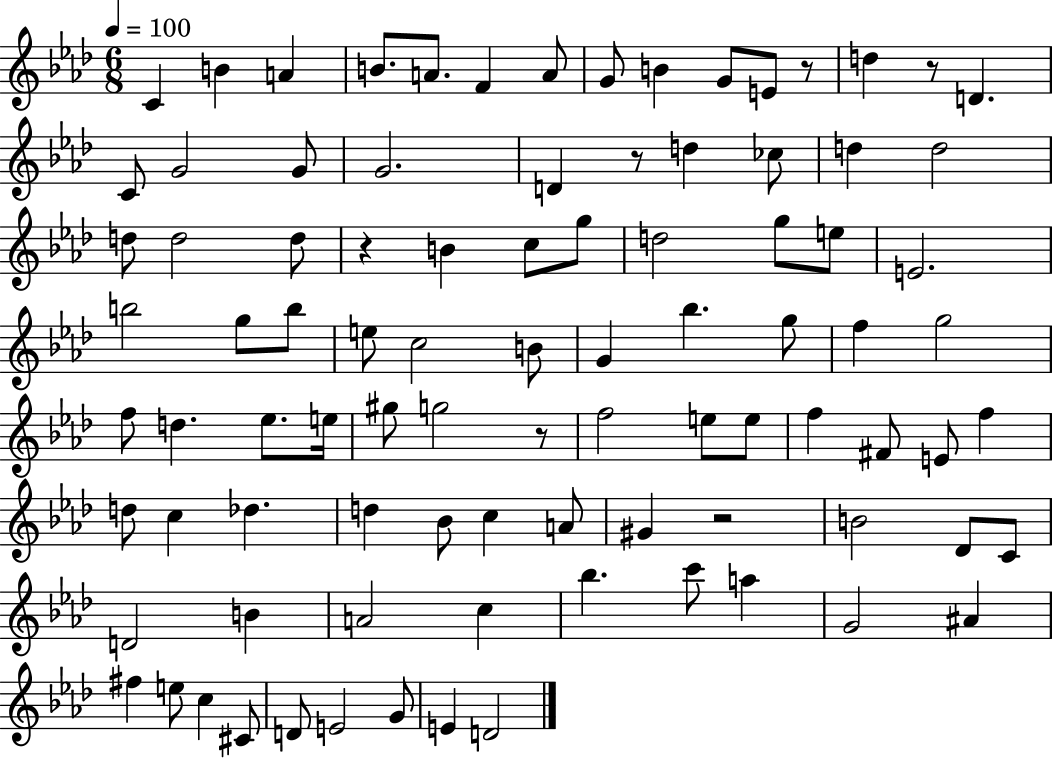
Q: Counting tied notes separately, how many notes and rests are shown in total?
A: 91